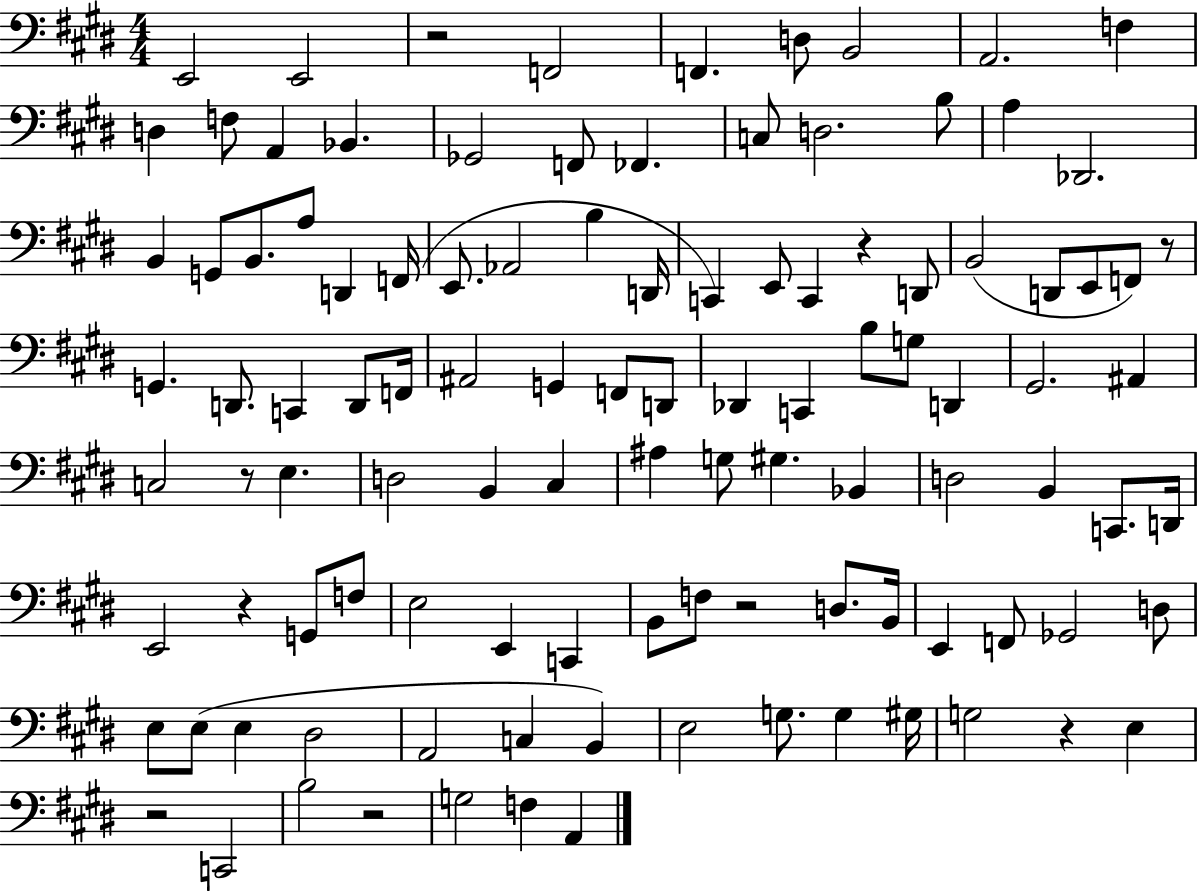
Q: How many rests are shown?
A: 9